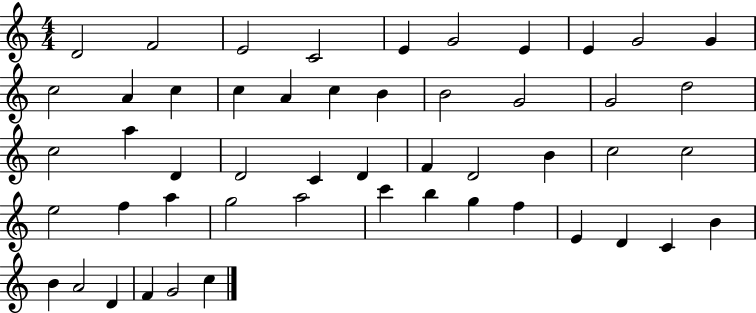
D4/h F4/h E4/h C4/h E4/q G4/h E4/q E4/q G4/h G4/q C5/h A4/q C5/q C5/q A4/q C5/q B4/q B4/h G4/h G4/h D5/h C5/h A5/q D4/q D4/h C4/q D4/q F4/q D4/h B4/q C5/h C5/h E5/h F5/q A5/q G5/h A5/h C6/q B5/q G5/q F5/q E4/q D4/q C4/q B4/q B4/q A4/h D4/q F4/q G4/h C5/q